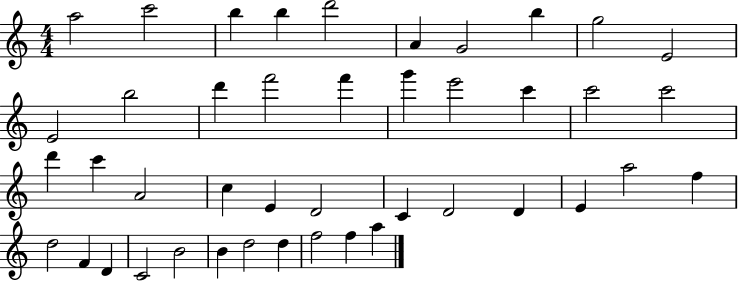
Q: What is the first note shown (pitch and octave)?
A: A5